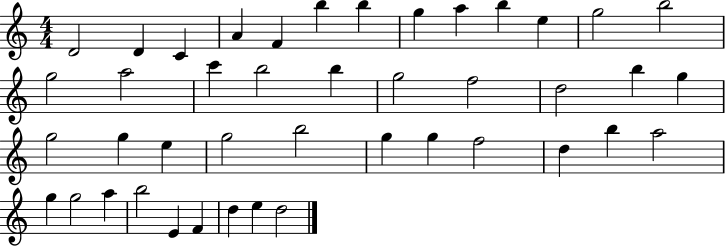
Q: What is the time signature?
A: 4/4